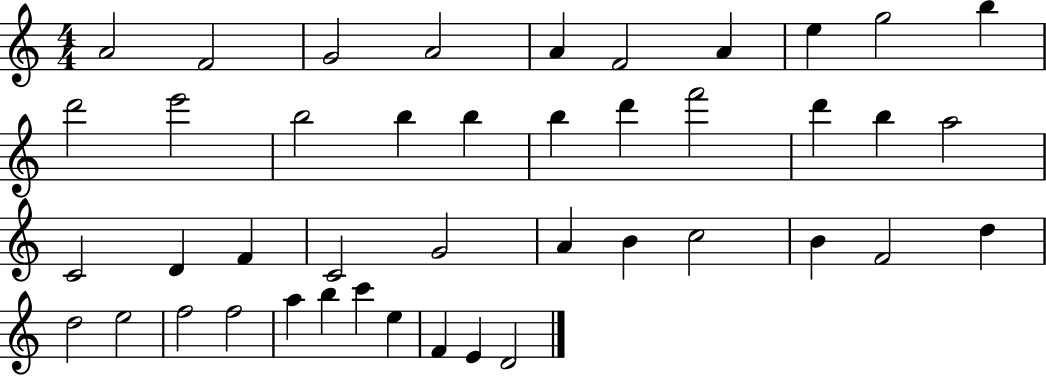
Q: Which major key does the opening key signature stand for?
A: C major